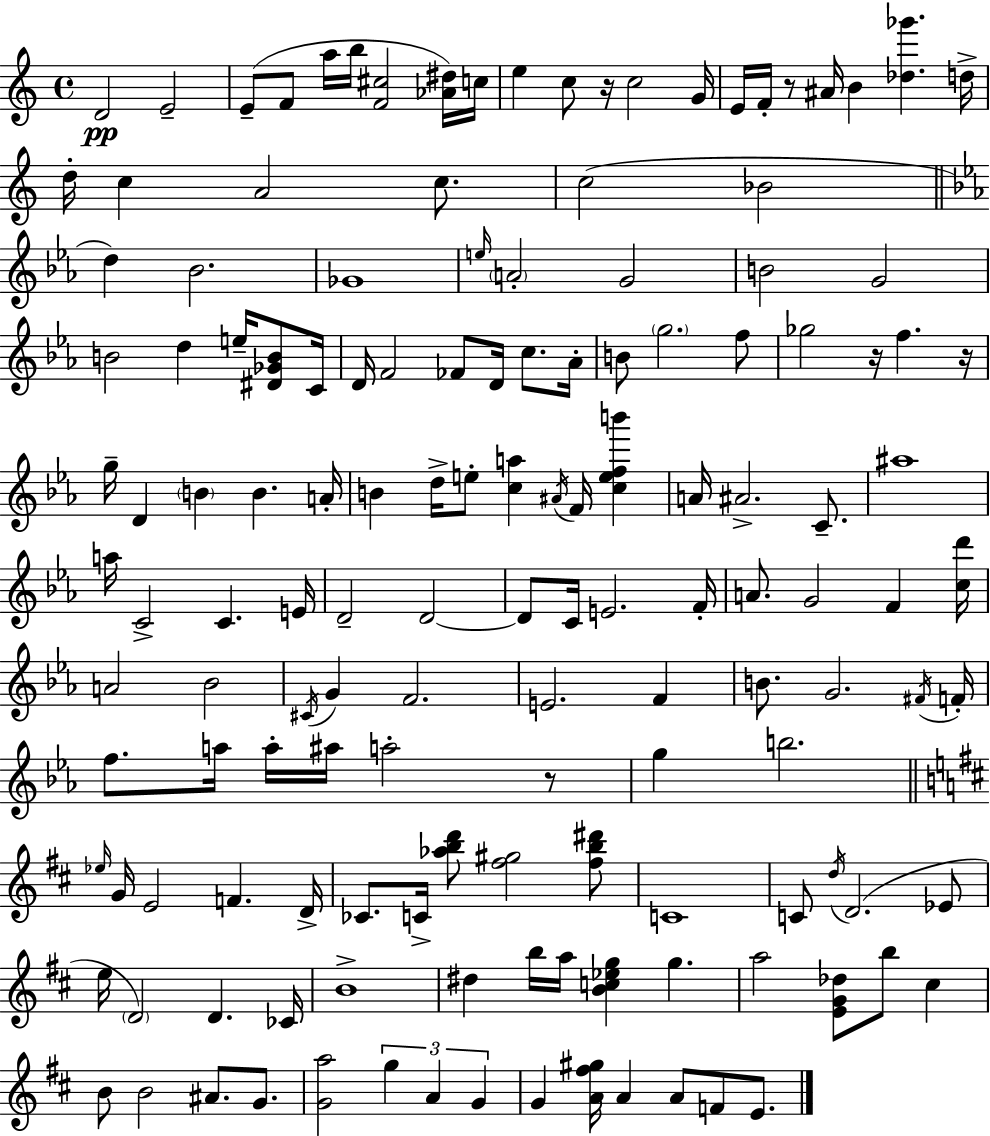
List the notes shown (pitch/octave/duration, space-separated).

D4/h E4/h E4/e F4/e A5/s B5/s [F4,C#5]/h [Ab4,D#5]/s C5/s E5/q C5/e R/s C5/h G4/s E4/s F4/s R/e A#4/s B4/q [Db5,Gb6]/q. D5/s D5/s C5/q A4/h C5/e. C5/h Bb4/h D5/q Bb4/h. Gb4/w {E5/s} A4/h G4/h B4/h G4/h B4/h D5/q E5/s [D#4,Gb4,B4]/e C4/s D4/s F4/h Fb4/e D4/s C5/e. Ab4/s B4/e G5/h. F5/e Gb5/h R/s F5/q. R/s G5/s D4/q B4/q B4/q. A4/s B4/q D5/s E5/e [C5,A5]/q {A#4/s} F4/s [C5,E5,F5,B6]/q A4/s A#4/h. C4/e. A#5/w A5/s C4/h C4/q. E4/s D4/h D4/h D4/e C4/s E4/h. F4/s A4/e. G4/h F4/q [C5,D6]/s A4/h Bb4/h {C#4/s} G4/q F4/h. E4/h. F4/q B4/e. G4/h. {F#4/s} F4/s F5/e. A5/s A5/s A#5/s A5/h R/e G5/q B5/h. {Eb5/s} G4/s E4/h F4/q. D4/s Cb4/e. C4/s [Ab5,B5,D6]/e [F#5,G#5]/h [F#5,B5,D#6]/e C4/w C4/e {D5/s} D4/h. Eb4/e E5/s D4/h D4/q. Cb4/s B4/w D#5/q B5/s A5/s [B4,C5,Eb5,G5]/q G5/q. A5/h [E4,G4,Db5]/e B5/e C#5/q B4/e B4/h A#4/e. G4/e. [G4,A5]/h 3(G5/q A4/q G4/q) G4/q [A4,F#5,G#5]/s A4/q A4/e F4/e E4/e.